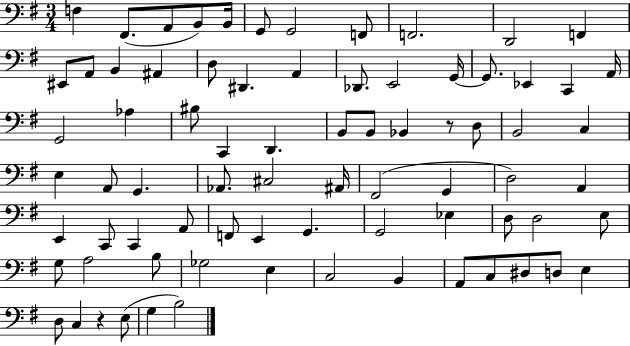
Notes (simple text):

F3/q F#2/e. A2/e B2/e B2/s G2/e G2/h F2/e F2/h. D2/h F2/q E#2/e A2/e B2/q A#2/q D3/e D#2/q. A2/q Db2/e. E2/h G2/s G2/e. Eb2/q C2/q A2/s G2/h Ab3/q B#3/e C2/q D2/q. B2/e B2/e Bb2/q R/e D3/e B2/h C3/q E3/q A2/e G2/q. Ab2/e. C#3/h A#2/s F#2/h G2/q D3/h A2/q E2/q C2/e C2/q A2/e F2/e E2/q G2/q. G2/h Eb3/q D3/e D3/h E3/e G3/e A3/h B3/e Gb3/h E3/q C3/h B2/q A2/e C3/e D#3/e D3/e E3/q D3/e C3/q R/q E3/e G3/q B3/h